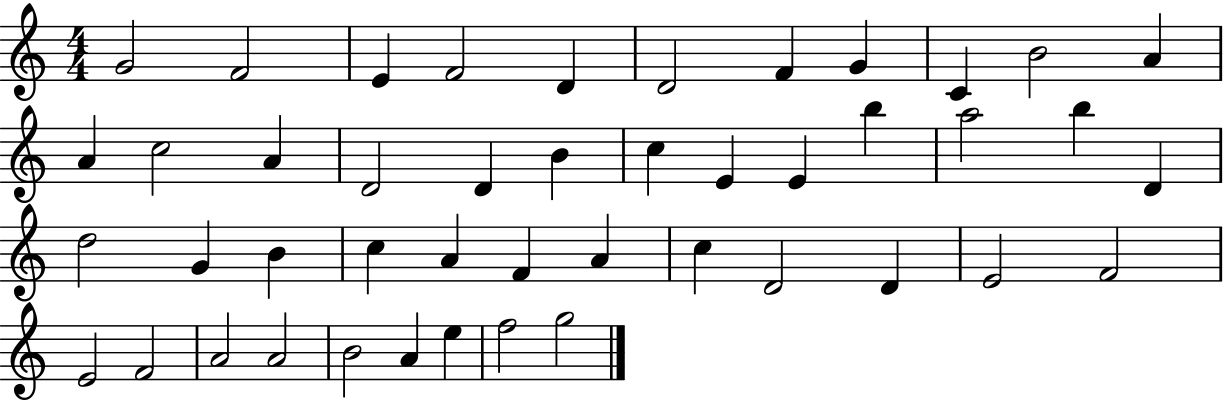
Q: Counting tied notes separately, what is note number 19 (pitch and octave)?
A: E4